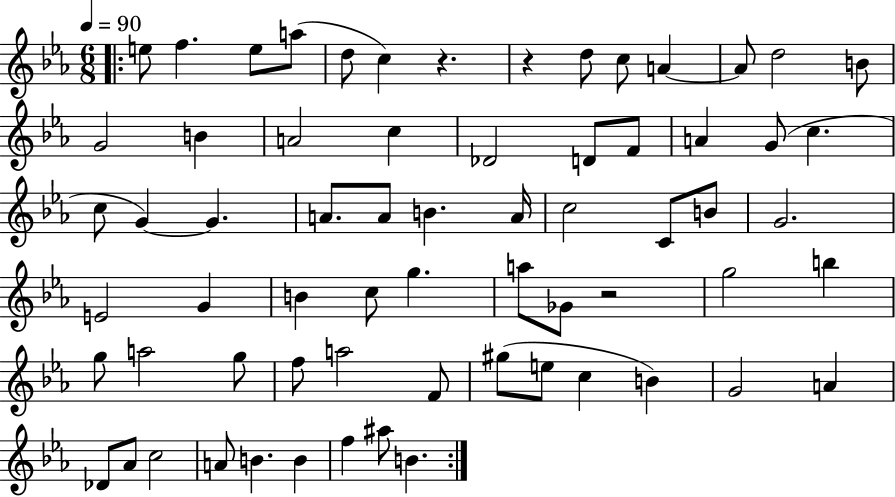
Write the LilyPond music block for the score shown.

{
  \clef treble
  \numericTimeSignature
  \time 6/8
  \key ees \major
  \tempo 4 = 90
  \repeat volta 2 { \bar ".|:" e''8 f''4. e''8 a''8( | d''8 c''4) r4. | r4 d''8 c''8 a'4~ | a'8 d''2 b'8 | \break g'2 b'4 | a'2 c''4 | des'2 d'8 f'8 | a'4 g'8( c''4. | \break c''8 g'4~) g'4. | a'8. a'8 b'4. a'16 | c''2 c'8 b'8 | g'2. | \break e'2 g'4 | b'4 c''8 g''4. | a''8 ges'8 r2 | g''2 b''4 | \break g''8 a''2 g''8 | f''8 a''2 f'8 | gis''8( e''8 c''4 b'4) | g'2 a'4 | \break des'8 aes'8 c''2 | a'8 b'4. b'4 | f''4 ais''8 b'4. | }
}